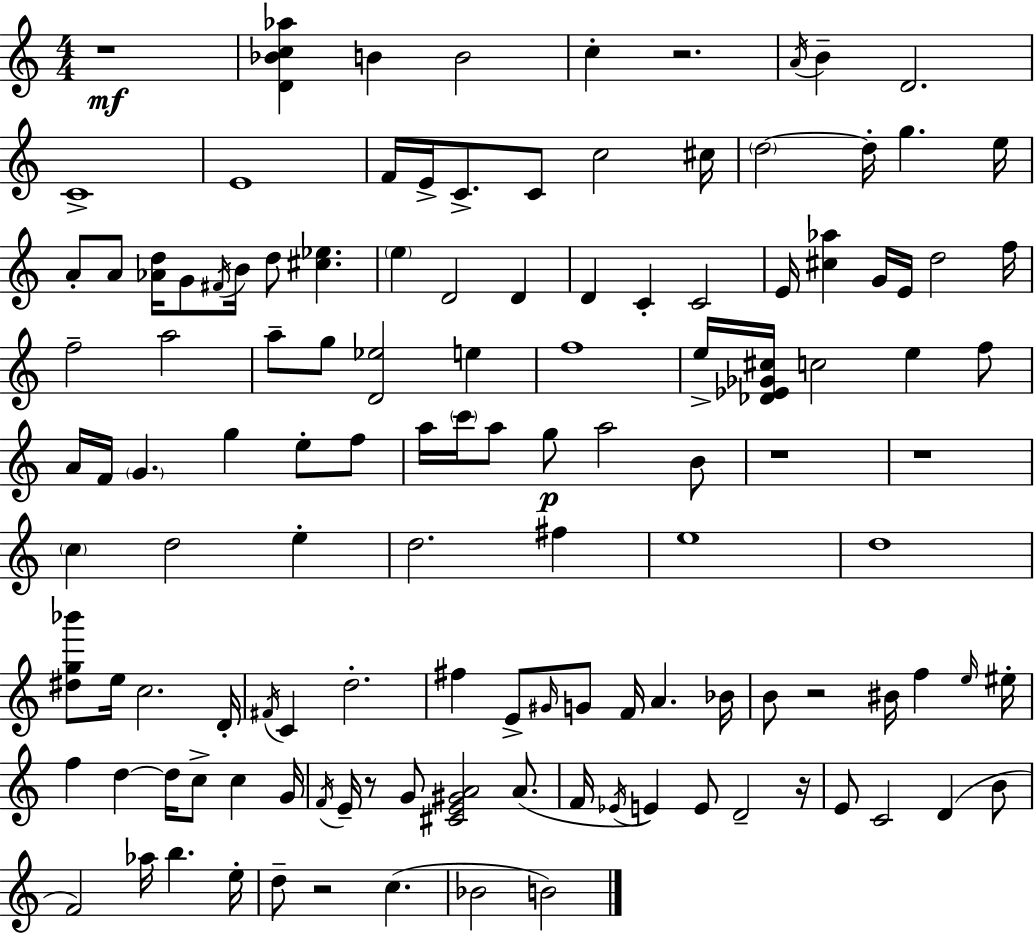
{
  \clef treble
  \numericTimeSignature
  \time 4/4
  \key a \minor
  r1\mf | <d' bes' c'' aes''>4 b'4 b'2 | c''4-. r2. | \acciaccatura { a'16 } b'4-- d'2. | \break c'1-> | e'1 | f'16 e'16-> c'8.-> c'8 c''2 cis''16 | \parenthesize d''2~ d''16-. g''4. e''16 | \break a'8-. a'8 <aes' d''>16 g'8 \acciaccatura { fis'16 } b'16 d''8 <cis'' ees''>4. | \parenthesize e''4 d'2 d'4 | d'4 c'4-. c'2 | e'16 <cis'' aes''>4 g'16 e'16 d''2 f''16 | \break f''2-- a''2 | a''8-- g''8 <d' ees''>2 e''4 | f''1 | e''16-> <des' ees' ges' cis''>16 c''2 e''4 f''8 | \break a'16 f'16 \parenthesize g'4. g''4 e''8-. f''8 | a''16 \parenthesize c'''16 a''8 g''8\p a''2 b'8 | r1 | r1 | \break \parenthesize c''4 d''2 e''4-. | d''2. fis''4 | e''1 | d''1 | \break <dis'' g'' bes'''>8 e''16 c''2. d'16-. | \acciaccatura { fis'16 } c'4 d''2.-. | fis''4 e'8-> \grace { gis'16 } g'8 f'16 a'4. bes'16 | b'8 r2 bis'16 f''4 \grace { e''16 } eis''16-. | \break f''4 d''4~ d''16 c''8-> c''4 g'16 | \acciaccatura { f'16 } e'16-- r8 g'8 <cis' e' gis' a'>2 a'8.( | f'16 \acciaccatura { ees'16 }) e'4 e'8 d'2-- r16 | e'8 c'2 d'4( b'8 | \break f'2) aes''16 b''4. e''16-. | d''8-- r2 c''4.( | bes'2 b'2) | \bar "|."
}